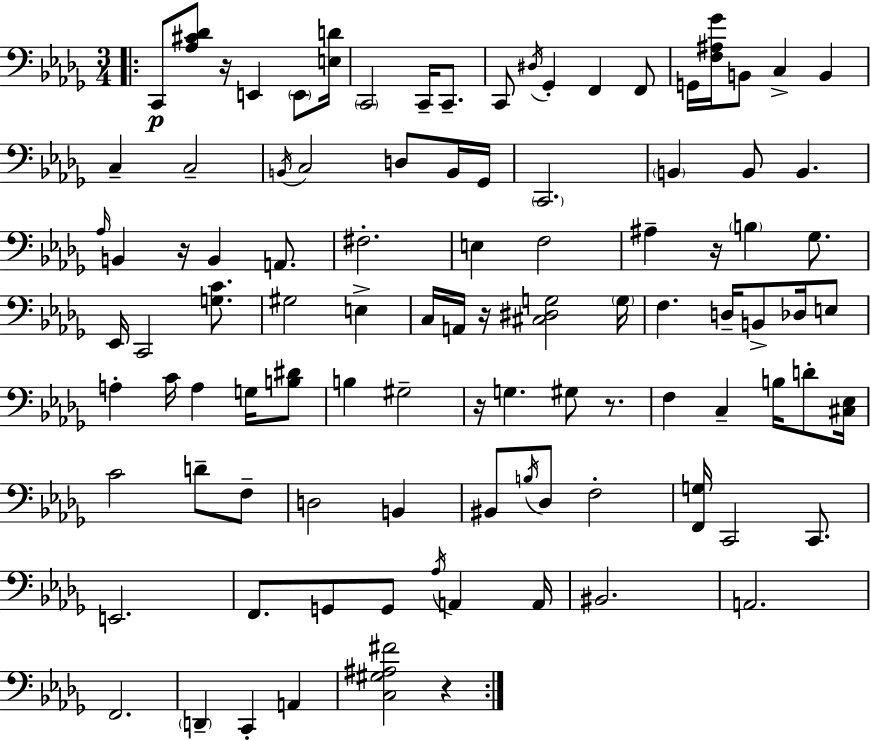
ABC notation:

X:1
T:
M:3/4
L:1/8
K:Bbm clef=bass
|: !p!C,, [A,^CD] z/2 =E,,2 =E,, [=E,=D]/2 | C,,4 !tenuto!C,,/2 !tenuto!C,,3/2 | C,, {/^D,/2} .G,,2 F,,2 F,, | =G,,/2 [F,^A,_G]/2 =B,, !accent!C,2 =B,,2 |
!tenuto!C,2 !tenuto!C,4 | {/=B,,/2} C,4 =D, =B,,/2 G,,/2 | C,,6 | =B,,2 =B,, =B,,3 |
{A,/2} =B,,2 z/2 =B,,2 =A,,3/2 | .^F,6 | =E,2 F,4 | !tenuto!^A,2 z/2 =B,2 G,3/2 |
E,,/2 C,,4 [=G,C]3/2 | ^G,4 !accent!=E,2 | C,/2 =A,,/2 z/2 [^C,^D,=G,]4 =G,/2 | F,3 !tenuto!=D,/2 !accent!=B,, _D,/2 =E, |
.=A,2 C/2 =A,2 =G,/2 [=B,^D] | =B,2 !tenuto!^G,4 | z/2 =G,3 ^G, z3/2 | F,2 !tenuto!C,2 =B,/2 .=D [^C,E,]/2 |
C4 !tenuto!=D !tenuto!F, | =D,4 =B,,2 | ^B,, {/=B,/2} D, .F,4 | [F,,=G,]/2 C,,4 C,,3/2 |
=E,,6 | F,,3/2 =G,, =G,, {/A,/2} =A,,2 =A,,/2 | ^B,,6 | =A,,6 |
F,,6 | !tenuto!=D,,2 .C,,2 =A,,2 | [C,^G,^A,^F]4 z2 :|